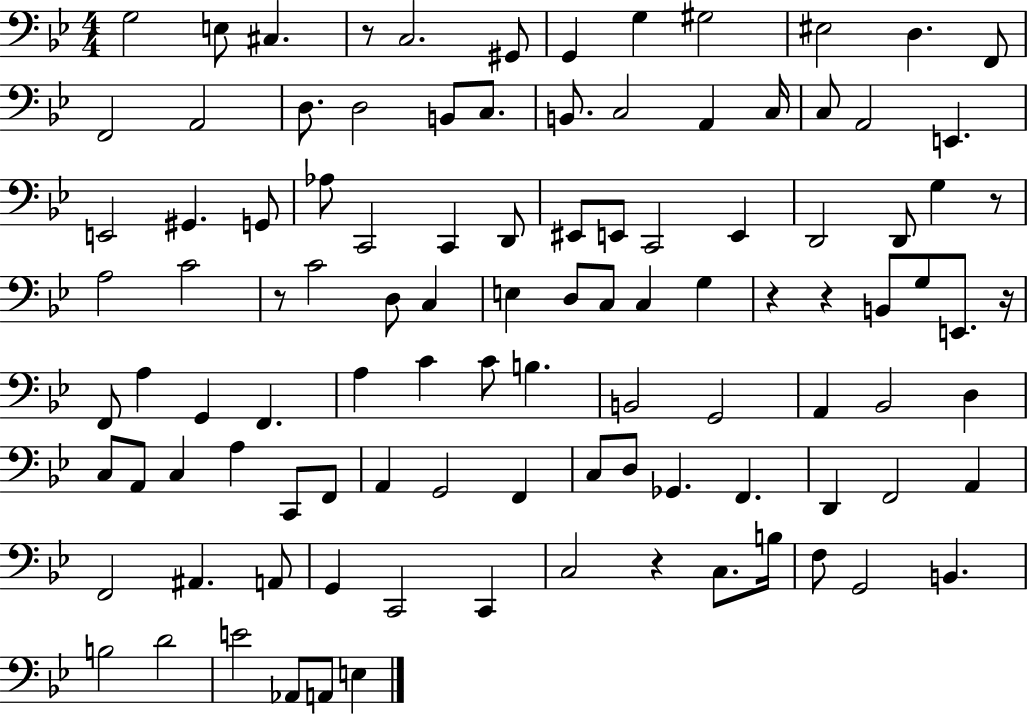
G3/h E3/e C#3/q. R/e C3/h. G#2/e G2/q G3/q G#3/h E#3/h D3/q. F2/e F2/h A2/h D3/e. D3/h B2/e C3/e. B2/e. C3/h A2/q C3/s C3/e A2/h E2/q. E2/h G#2/q. G2/e Ab3/e C2/h C2/q D2/e E#2/e E2/e C2/h E2/q D2/h D2/e G3/q R/e A3/h C4/h R/e C4/h D3/e C3/q E3/q D3/e C3/e C3/q G3/q R/q R/q B2/e G3/e E2/e. R/s F2/e A3/q G2/q F2/q. A3/q C4/q C4/e B3/q. B2/h G2/h A2/q Bb2/h D3/q C3/e A2/e C3/q A3/q C2/e F2/e A2/q G2/h F2/q C3/e D3/e Gb2/q. F2/q. D2/q F2/h A2/q F2/h A#2/q. A2/e G2/q C2/h C2/q C3/h R/q C3/e. B3/s F3/e G2/h B2/q. B3/h D4/h E4/h Ab2/e A2/e E3/q